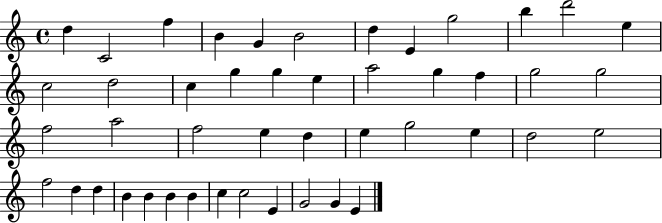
D5/q C4/h F5/q B4/q G4/q B4/h D5/q E4/q G5/h B5/q D6/h E5/q C5/h D5/h C5/q G5/q G5/q E5/q A5/h G5/q F5/q G5/h G5/h F5/h A5/h F5/h E5/q D5/q E5/q G5/h E5/q D5/h E5/h F5/h D5/q D5/q B4/q B4/q B4/q B4/q C5/q C5/h E4/q G4/h G4/q E4/q